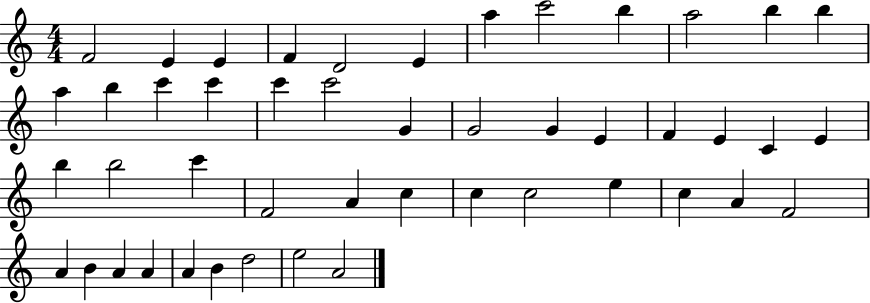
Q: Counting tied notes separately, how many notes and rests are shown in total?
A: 47